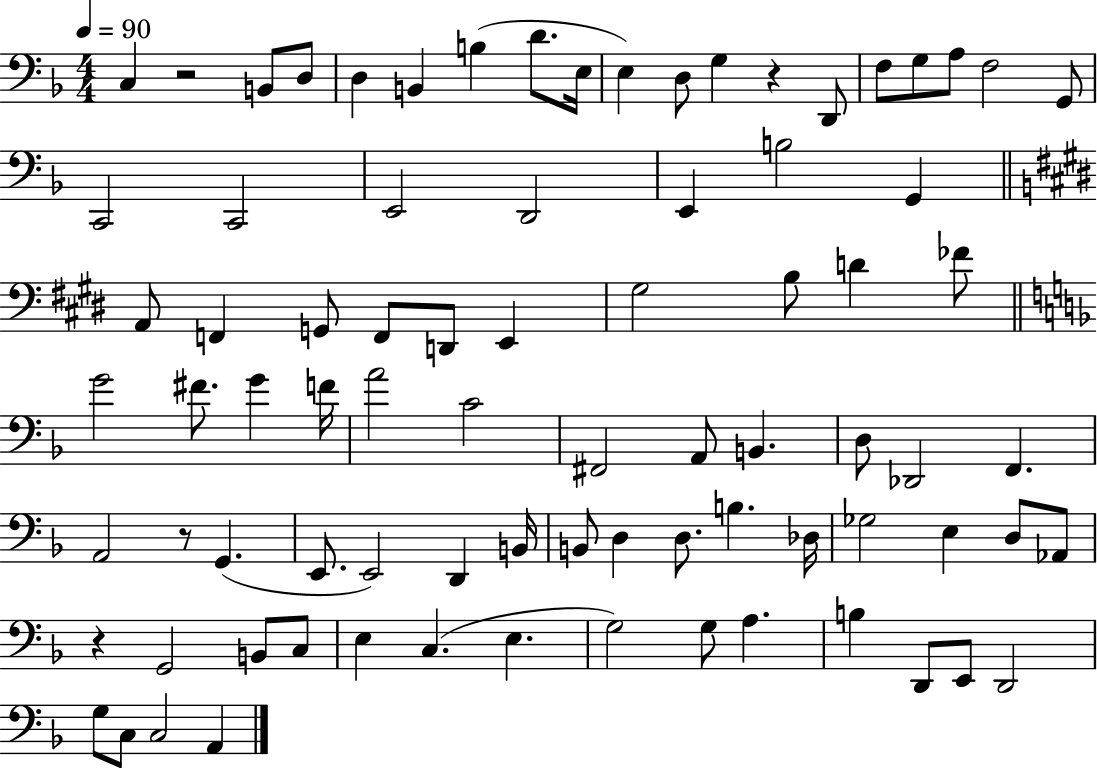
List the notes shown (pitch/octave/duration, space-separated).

C3/q R/h B2/e D3/e D3/q B2/q B3/q D4/e. E3/s E3/q D3/e G3/q R/q D2/e F3/e G3/e A3/e F3/h G2/e C2/h C2/h E2/h D2/h E2/q B3/h G2/q A2/e F2/q G2/e F2/e D2/e E2/q G#3/h B3/e D4/q Fb4/e G4/h F#4/e. G4/q F4/s A4/h C4/h F#2/h A2/e B2/q. D3/e Db2/h F2/q. A2/h R/e G2/q. E2/e. E2/h D2/q B2/s B2/e D3/q D3/e. B3/q. Db3/s Gb3/h E3/q D3/e Ab2/e R/q G2/h B2/e C3/e E3/q C3/q. E3/q. G3/h G3/e A3/q. B3/q D2/e E2/e D2/h G3/e C3/e C3/h A2/q